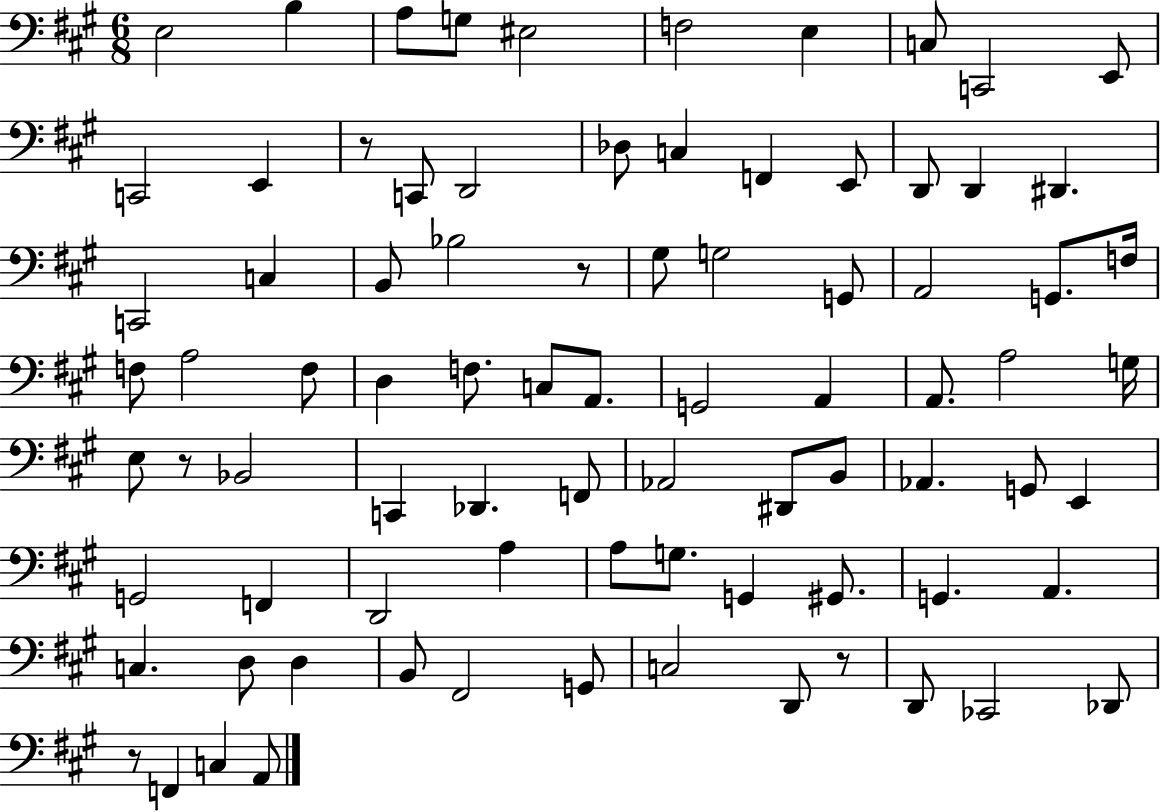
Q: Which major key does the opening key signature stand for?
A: A major